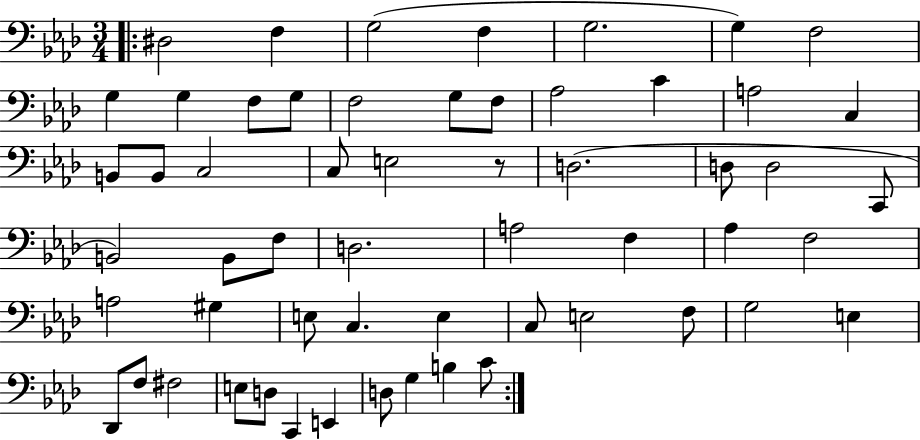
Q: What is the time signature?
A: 3/4